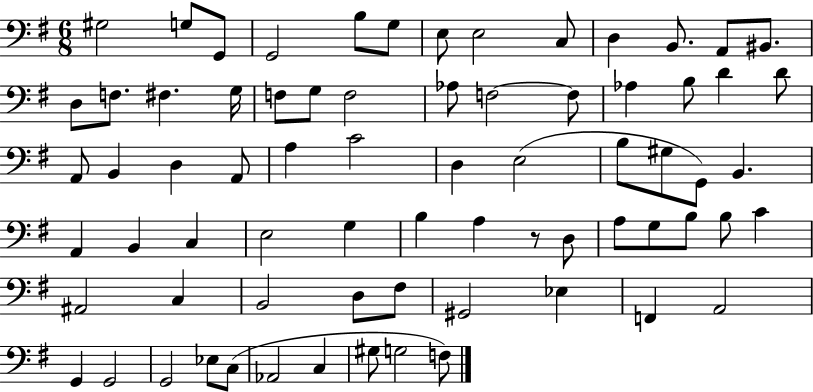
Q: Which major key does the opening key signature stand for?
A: G major